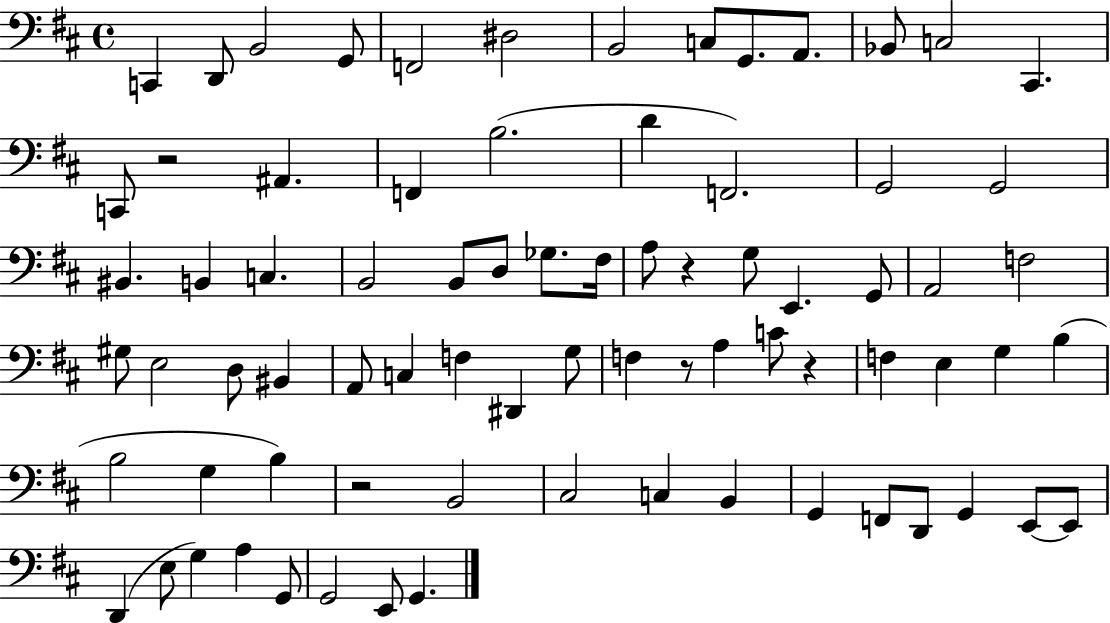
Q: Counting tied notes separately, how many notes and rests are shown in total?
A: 77